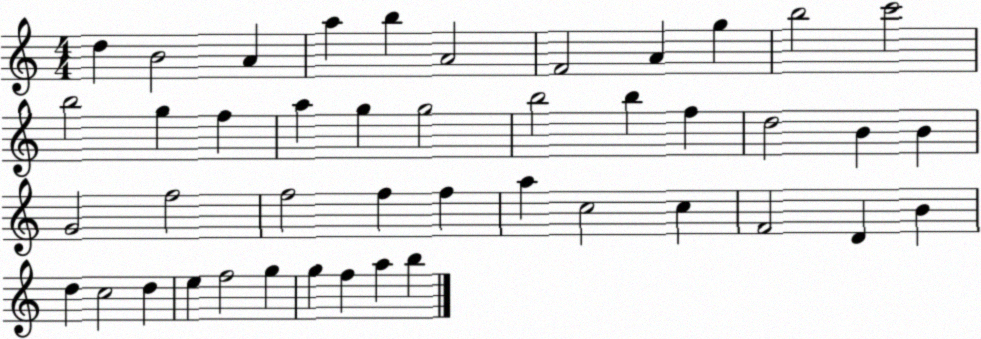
X:1
T:
M:4/4
L:1/8
K:C
d2 B4 A2 | a2 b2 A4 | F4 A2 g2 | b4 c'4 |
b4 g2 f2 | a2 g2 g4 | b4 b2 f2 | d4 B2 B2 |
G4 f4 | f4 f2 f2 | a2 c4 c2 | F4 D2 B2 |
d2 c4 d2 | e2 f4 g2 | g2 f2 a2 b2 |]